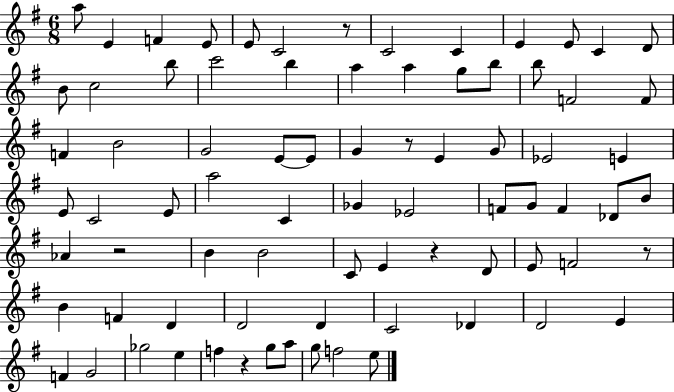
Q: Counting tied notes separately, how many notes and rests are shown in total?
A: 79